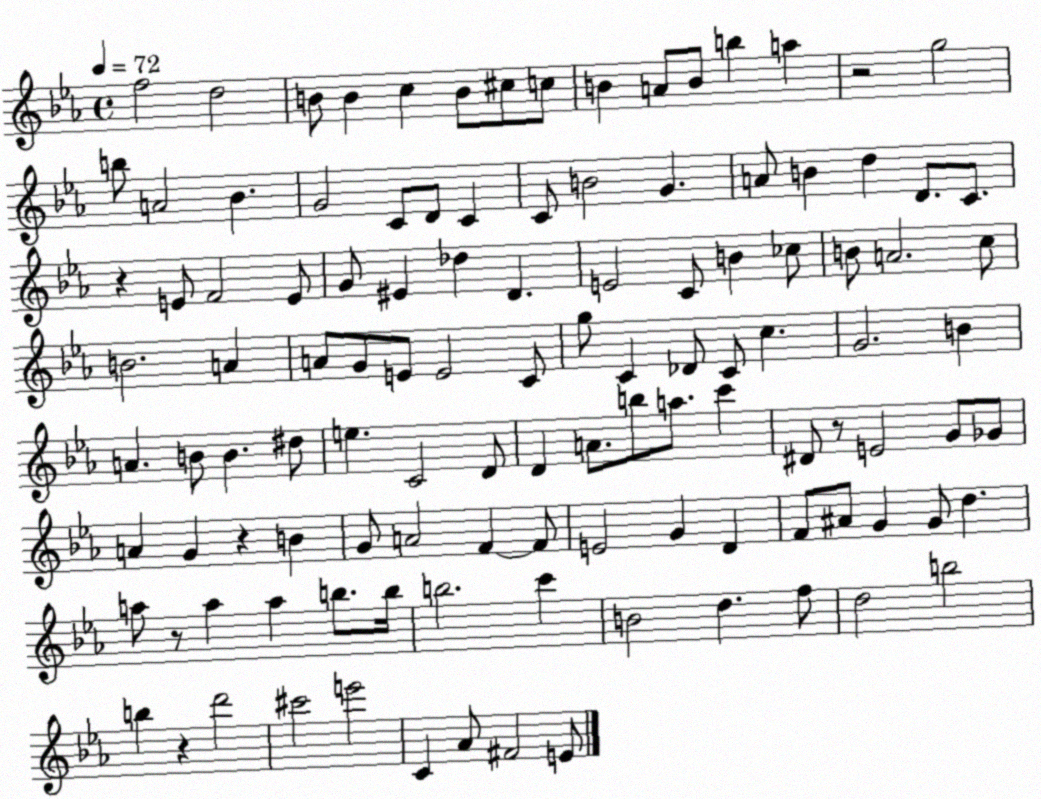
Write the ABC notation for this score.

X:1
T:
M:C
L:1/8
Q:1/4=72
K:Eb
f4 d4 | =B =B2 c2 =B ^c =c | =B2 =A =B =b2 =a2 | z4 g4 |
=b =A4 _B3 | G4 C D C2 | C =B4 G3 | =A =B2 d2 D3/2 C3/2 |
z2 =E F4 =E | G ^E2 _d2 =D3 | =E4 C =B2 _c | =B =A6 c |
=B6 =A2 | =A G =E =E4 C | g C2 _D C c3 | G6 =B2 |
=A3 =B =B3 ^d | =e3 C4 D | D2 =A3/2 =b =a3/2 c'2 | ^D z =E4 G _G |
=A2 G2 z2 =B2 | G =A4 F2- F | =E4 G2 D2 | F ^A G2 G d3 |
=a z =a2 =a2 =b3/2 =b/2 | =b6 c'2 | =B4 d3 f | d4 =b4 |
=b2 z2 d'4 | ^c'4 =e'4 | C2 A ^F4 =E |]